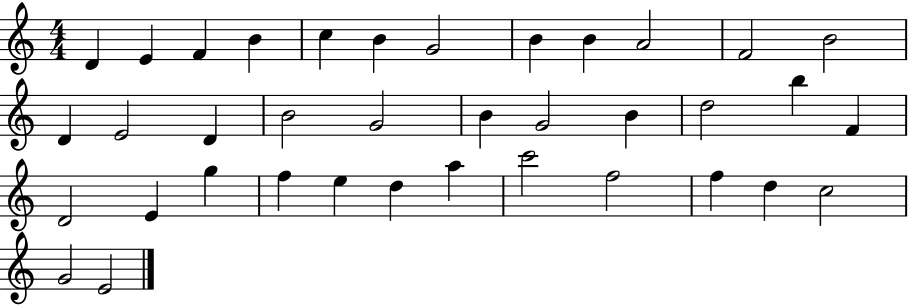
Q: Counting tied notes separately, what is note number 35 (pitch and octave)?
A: C5